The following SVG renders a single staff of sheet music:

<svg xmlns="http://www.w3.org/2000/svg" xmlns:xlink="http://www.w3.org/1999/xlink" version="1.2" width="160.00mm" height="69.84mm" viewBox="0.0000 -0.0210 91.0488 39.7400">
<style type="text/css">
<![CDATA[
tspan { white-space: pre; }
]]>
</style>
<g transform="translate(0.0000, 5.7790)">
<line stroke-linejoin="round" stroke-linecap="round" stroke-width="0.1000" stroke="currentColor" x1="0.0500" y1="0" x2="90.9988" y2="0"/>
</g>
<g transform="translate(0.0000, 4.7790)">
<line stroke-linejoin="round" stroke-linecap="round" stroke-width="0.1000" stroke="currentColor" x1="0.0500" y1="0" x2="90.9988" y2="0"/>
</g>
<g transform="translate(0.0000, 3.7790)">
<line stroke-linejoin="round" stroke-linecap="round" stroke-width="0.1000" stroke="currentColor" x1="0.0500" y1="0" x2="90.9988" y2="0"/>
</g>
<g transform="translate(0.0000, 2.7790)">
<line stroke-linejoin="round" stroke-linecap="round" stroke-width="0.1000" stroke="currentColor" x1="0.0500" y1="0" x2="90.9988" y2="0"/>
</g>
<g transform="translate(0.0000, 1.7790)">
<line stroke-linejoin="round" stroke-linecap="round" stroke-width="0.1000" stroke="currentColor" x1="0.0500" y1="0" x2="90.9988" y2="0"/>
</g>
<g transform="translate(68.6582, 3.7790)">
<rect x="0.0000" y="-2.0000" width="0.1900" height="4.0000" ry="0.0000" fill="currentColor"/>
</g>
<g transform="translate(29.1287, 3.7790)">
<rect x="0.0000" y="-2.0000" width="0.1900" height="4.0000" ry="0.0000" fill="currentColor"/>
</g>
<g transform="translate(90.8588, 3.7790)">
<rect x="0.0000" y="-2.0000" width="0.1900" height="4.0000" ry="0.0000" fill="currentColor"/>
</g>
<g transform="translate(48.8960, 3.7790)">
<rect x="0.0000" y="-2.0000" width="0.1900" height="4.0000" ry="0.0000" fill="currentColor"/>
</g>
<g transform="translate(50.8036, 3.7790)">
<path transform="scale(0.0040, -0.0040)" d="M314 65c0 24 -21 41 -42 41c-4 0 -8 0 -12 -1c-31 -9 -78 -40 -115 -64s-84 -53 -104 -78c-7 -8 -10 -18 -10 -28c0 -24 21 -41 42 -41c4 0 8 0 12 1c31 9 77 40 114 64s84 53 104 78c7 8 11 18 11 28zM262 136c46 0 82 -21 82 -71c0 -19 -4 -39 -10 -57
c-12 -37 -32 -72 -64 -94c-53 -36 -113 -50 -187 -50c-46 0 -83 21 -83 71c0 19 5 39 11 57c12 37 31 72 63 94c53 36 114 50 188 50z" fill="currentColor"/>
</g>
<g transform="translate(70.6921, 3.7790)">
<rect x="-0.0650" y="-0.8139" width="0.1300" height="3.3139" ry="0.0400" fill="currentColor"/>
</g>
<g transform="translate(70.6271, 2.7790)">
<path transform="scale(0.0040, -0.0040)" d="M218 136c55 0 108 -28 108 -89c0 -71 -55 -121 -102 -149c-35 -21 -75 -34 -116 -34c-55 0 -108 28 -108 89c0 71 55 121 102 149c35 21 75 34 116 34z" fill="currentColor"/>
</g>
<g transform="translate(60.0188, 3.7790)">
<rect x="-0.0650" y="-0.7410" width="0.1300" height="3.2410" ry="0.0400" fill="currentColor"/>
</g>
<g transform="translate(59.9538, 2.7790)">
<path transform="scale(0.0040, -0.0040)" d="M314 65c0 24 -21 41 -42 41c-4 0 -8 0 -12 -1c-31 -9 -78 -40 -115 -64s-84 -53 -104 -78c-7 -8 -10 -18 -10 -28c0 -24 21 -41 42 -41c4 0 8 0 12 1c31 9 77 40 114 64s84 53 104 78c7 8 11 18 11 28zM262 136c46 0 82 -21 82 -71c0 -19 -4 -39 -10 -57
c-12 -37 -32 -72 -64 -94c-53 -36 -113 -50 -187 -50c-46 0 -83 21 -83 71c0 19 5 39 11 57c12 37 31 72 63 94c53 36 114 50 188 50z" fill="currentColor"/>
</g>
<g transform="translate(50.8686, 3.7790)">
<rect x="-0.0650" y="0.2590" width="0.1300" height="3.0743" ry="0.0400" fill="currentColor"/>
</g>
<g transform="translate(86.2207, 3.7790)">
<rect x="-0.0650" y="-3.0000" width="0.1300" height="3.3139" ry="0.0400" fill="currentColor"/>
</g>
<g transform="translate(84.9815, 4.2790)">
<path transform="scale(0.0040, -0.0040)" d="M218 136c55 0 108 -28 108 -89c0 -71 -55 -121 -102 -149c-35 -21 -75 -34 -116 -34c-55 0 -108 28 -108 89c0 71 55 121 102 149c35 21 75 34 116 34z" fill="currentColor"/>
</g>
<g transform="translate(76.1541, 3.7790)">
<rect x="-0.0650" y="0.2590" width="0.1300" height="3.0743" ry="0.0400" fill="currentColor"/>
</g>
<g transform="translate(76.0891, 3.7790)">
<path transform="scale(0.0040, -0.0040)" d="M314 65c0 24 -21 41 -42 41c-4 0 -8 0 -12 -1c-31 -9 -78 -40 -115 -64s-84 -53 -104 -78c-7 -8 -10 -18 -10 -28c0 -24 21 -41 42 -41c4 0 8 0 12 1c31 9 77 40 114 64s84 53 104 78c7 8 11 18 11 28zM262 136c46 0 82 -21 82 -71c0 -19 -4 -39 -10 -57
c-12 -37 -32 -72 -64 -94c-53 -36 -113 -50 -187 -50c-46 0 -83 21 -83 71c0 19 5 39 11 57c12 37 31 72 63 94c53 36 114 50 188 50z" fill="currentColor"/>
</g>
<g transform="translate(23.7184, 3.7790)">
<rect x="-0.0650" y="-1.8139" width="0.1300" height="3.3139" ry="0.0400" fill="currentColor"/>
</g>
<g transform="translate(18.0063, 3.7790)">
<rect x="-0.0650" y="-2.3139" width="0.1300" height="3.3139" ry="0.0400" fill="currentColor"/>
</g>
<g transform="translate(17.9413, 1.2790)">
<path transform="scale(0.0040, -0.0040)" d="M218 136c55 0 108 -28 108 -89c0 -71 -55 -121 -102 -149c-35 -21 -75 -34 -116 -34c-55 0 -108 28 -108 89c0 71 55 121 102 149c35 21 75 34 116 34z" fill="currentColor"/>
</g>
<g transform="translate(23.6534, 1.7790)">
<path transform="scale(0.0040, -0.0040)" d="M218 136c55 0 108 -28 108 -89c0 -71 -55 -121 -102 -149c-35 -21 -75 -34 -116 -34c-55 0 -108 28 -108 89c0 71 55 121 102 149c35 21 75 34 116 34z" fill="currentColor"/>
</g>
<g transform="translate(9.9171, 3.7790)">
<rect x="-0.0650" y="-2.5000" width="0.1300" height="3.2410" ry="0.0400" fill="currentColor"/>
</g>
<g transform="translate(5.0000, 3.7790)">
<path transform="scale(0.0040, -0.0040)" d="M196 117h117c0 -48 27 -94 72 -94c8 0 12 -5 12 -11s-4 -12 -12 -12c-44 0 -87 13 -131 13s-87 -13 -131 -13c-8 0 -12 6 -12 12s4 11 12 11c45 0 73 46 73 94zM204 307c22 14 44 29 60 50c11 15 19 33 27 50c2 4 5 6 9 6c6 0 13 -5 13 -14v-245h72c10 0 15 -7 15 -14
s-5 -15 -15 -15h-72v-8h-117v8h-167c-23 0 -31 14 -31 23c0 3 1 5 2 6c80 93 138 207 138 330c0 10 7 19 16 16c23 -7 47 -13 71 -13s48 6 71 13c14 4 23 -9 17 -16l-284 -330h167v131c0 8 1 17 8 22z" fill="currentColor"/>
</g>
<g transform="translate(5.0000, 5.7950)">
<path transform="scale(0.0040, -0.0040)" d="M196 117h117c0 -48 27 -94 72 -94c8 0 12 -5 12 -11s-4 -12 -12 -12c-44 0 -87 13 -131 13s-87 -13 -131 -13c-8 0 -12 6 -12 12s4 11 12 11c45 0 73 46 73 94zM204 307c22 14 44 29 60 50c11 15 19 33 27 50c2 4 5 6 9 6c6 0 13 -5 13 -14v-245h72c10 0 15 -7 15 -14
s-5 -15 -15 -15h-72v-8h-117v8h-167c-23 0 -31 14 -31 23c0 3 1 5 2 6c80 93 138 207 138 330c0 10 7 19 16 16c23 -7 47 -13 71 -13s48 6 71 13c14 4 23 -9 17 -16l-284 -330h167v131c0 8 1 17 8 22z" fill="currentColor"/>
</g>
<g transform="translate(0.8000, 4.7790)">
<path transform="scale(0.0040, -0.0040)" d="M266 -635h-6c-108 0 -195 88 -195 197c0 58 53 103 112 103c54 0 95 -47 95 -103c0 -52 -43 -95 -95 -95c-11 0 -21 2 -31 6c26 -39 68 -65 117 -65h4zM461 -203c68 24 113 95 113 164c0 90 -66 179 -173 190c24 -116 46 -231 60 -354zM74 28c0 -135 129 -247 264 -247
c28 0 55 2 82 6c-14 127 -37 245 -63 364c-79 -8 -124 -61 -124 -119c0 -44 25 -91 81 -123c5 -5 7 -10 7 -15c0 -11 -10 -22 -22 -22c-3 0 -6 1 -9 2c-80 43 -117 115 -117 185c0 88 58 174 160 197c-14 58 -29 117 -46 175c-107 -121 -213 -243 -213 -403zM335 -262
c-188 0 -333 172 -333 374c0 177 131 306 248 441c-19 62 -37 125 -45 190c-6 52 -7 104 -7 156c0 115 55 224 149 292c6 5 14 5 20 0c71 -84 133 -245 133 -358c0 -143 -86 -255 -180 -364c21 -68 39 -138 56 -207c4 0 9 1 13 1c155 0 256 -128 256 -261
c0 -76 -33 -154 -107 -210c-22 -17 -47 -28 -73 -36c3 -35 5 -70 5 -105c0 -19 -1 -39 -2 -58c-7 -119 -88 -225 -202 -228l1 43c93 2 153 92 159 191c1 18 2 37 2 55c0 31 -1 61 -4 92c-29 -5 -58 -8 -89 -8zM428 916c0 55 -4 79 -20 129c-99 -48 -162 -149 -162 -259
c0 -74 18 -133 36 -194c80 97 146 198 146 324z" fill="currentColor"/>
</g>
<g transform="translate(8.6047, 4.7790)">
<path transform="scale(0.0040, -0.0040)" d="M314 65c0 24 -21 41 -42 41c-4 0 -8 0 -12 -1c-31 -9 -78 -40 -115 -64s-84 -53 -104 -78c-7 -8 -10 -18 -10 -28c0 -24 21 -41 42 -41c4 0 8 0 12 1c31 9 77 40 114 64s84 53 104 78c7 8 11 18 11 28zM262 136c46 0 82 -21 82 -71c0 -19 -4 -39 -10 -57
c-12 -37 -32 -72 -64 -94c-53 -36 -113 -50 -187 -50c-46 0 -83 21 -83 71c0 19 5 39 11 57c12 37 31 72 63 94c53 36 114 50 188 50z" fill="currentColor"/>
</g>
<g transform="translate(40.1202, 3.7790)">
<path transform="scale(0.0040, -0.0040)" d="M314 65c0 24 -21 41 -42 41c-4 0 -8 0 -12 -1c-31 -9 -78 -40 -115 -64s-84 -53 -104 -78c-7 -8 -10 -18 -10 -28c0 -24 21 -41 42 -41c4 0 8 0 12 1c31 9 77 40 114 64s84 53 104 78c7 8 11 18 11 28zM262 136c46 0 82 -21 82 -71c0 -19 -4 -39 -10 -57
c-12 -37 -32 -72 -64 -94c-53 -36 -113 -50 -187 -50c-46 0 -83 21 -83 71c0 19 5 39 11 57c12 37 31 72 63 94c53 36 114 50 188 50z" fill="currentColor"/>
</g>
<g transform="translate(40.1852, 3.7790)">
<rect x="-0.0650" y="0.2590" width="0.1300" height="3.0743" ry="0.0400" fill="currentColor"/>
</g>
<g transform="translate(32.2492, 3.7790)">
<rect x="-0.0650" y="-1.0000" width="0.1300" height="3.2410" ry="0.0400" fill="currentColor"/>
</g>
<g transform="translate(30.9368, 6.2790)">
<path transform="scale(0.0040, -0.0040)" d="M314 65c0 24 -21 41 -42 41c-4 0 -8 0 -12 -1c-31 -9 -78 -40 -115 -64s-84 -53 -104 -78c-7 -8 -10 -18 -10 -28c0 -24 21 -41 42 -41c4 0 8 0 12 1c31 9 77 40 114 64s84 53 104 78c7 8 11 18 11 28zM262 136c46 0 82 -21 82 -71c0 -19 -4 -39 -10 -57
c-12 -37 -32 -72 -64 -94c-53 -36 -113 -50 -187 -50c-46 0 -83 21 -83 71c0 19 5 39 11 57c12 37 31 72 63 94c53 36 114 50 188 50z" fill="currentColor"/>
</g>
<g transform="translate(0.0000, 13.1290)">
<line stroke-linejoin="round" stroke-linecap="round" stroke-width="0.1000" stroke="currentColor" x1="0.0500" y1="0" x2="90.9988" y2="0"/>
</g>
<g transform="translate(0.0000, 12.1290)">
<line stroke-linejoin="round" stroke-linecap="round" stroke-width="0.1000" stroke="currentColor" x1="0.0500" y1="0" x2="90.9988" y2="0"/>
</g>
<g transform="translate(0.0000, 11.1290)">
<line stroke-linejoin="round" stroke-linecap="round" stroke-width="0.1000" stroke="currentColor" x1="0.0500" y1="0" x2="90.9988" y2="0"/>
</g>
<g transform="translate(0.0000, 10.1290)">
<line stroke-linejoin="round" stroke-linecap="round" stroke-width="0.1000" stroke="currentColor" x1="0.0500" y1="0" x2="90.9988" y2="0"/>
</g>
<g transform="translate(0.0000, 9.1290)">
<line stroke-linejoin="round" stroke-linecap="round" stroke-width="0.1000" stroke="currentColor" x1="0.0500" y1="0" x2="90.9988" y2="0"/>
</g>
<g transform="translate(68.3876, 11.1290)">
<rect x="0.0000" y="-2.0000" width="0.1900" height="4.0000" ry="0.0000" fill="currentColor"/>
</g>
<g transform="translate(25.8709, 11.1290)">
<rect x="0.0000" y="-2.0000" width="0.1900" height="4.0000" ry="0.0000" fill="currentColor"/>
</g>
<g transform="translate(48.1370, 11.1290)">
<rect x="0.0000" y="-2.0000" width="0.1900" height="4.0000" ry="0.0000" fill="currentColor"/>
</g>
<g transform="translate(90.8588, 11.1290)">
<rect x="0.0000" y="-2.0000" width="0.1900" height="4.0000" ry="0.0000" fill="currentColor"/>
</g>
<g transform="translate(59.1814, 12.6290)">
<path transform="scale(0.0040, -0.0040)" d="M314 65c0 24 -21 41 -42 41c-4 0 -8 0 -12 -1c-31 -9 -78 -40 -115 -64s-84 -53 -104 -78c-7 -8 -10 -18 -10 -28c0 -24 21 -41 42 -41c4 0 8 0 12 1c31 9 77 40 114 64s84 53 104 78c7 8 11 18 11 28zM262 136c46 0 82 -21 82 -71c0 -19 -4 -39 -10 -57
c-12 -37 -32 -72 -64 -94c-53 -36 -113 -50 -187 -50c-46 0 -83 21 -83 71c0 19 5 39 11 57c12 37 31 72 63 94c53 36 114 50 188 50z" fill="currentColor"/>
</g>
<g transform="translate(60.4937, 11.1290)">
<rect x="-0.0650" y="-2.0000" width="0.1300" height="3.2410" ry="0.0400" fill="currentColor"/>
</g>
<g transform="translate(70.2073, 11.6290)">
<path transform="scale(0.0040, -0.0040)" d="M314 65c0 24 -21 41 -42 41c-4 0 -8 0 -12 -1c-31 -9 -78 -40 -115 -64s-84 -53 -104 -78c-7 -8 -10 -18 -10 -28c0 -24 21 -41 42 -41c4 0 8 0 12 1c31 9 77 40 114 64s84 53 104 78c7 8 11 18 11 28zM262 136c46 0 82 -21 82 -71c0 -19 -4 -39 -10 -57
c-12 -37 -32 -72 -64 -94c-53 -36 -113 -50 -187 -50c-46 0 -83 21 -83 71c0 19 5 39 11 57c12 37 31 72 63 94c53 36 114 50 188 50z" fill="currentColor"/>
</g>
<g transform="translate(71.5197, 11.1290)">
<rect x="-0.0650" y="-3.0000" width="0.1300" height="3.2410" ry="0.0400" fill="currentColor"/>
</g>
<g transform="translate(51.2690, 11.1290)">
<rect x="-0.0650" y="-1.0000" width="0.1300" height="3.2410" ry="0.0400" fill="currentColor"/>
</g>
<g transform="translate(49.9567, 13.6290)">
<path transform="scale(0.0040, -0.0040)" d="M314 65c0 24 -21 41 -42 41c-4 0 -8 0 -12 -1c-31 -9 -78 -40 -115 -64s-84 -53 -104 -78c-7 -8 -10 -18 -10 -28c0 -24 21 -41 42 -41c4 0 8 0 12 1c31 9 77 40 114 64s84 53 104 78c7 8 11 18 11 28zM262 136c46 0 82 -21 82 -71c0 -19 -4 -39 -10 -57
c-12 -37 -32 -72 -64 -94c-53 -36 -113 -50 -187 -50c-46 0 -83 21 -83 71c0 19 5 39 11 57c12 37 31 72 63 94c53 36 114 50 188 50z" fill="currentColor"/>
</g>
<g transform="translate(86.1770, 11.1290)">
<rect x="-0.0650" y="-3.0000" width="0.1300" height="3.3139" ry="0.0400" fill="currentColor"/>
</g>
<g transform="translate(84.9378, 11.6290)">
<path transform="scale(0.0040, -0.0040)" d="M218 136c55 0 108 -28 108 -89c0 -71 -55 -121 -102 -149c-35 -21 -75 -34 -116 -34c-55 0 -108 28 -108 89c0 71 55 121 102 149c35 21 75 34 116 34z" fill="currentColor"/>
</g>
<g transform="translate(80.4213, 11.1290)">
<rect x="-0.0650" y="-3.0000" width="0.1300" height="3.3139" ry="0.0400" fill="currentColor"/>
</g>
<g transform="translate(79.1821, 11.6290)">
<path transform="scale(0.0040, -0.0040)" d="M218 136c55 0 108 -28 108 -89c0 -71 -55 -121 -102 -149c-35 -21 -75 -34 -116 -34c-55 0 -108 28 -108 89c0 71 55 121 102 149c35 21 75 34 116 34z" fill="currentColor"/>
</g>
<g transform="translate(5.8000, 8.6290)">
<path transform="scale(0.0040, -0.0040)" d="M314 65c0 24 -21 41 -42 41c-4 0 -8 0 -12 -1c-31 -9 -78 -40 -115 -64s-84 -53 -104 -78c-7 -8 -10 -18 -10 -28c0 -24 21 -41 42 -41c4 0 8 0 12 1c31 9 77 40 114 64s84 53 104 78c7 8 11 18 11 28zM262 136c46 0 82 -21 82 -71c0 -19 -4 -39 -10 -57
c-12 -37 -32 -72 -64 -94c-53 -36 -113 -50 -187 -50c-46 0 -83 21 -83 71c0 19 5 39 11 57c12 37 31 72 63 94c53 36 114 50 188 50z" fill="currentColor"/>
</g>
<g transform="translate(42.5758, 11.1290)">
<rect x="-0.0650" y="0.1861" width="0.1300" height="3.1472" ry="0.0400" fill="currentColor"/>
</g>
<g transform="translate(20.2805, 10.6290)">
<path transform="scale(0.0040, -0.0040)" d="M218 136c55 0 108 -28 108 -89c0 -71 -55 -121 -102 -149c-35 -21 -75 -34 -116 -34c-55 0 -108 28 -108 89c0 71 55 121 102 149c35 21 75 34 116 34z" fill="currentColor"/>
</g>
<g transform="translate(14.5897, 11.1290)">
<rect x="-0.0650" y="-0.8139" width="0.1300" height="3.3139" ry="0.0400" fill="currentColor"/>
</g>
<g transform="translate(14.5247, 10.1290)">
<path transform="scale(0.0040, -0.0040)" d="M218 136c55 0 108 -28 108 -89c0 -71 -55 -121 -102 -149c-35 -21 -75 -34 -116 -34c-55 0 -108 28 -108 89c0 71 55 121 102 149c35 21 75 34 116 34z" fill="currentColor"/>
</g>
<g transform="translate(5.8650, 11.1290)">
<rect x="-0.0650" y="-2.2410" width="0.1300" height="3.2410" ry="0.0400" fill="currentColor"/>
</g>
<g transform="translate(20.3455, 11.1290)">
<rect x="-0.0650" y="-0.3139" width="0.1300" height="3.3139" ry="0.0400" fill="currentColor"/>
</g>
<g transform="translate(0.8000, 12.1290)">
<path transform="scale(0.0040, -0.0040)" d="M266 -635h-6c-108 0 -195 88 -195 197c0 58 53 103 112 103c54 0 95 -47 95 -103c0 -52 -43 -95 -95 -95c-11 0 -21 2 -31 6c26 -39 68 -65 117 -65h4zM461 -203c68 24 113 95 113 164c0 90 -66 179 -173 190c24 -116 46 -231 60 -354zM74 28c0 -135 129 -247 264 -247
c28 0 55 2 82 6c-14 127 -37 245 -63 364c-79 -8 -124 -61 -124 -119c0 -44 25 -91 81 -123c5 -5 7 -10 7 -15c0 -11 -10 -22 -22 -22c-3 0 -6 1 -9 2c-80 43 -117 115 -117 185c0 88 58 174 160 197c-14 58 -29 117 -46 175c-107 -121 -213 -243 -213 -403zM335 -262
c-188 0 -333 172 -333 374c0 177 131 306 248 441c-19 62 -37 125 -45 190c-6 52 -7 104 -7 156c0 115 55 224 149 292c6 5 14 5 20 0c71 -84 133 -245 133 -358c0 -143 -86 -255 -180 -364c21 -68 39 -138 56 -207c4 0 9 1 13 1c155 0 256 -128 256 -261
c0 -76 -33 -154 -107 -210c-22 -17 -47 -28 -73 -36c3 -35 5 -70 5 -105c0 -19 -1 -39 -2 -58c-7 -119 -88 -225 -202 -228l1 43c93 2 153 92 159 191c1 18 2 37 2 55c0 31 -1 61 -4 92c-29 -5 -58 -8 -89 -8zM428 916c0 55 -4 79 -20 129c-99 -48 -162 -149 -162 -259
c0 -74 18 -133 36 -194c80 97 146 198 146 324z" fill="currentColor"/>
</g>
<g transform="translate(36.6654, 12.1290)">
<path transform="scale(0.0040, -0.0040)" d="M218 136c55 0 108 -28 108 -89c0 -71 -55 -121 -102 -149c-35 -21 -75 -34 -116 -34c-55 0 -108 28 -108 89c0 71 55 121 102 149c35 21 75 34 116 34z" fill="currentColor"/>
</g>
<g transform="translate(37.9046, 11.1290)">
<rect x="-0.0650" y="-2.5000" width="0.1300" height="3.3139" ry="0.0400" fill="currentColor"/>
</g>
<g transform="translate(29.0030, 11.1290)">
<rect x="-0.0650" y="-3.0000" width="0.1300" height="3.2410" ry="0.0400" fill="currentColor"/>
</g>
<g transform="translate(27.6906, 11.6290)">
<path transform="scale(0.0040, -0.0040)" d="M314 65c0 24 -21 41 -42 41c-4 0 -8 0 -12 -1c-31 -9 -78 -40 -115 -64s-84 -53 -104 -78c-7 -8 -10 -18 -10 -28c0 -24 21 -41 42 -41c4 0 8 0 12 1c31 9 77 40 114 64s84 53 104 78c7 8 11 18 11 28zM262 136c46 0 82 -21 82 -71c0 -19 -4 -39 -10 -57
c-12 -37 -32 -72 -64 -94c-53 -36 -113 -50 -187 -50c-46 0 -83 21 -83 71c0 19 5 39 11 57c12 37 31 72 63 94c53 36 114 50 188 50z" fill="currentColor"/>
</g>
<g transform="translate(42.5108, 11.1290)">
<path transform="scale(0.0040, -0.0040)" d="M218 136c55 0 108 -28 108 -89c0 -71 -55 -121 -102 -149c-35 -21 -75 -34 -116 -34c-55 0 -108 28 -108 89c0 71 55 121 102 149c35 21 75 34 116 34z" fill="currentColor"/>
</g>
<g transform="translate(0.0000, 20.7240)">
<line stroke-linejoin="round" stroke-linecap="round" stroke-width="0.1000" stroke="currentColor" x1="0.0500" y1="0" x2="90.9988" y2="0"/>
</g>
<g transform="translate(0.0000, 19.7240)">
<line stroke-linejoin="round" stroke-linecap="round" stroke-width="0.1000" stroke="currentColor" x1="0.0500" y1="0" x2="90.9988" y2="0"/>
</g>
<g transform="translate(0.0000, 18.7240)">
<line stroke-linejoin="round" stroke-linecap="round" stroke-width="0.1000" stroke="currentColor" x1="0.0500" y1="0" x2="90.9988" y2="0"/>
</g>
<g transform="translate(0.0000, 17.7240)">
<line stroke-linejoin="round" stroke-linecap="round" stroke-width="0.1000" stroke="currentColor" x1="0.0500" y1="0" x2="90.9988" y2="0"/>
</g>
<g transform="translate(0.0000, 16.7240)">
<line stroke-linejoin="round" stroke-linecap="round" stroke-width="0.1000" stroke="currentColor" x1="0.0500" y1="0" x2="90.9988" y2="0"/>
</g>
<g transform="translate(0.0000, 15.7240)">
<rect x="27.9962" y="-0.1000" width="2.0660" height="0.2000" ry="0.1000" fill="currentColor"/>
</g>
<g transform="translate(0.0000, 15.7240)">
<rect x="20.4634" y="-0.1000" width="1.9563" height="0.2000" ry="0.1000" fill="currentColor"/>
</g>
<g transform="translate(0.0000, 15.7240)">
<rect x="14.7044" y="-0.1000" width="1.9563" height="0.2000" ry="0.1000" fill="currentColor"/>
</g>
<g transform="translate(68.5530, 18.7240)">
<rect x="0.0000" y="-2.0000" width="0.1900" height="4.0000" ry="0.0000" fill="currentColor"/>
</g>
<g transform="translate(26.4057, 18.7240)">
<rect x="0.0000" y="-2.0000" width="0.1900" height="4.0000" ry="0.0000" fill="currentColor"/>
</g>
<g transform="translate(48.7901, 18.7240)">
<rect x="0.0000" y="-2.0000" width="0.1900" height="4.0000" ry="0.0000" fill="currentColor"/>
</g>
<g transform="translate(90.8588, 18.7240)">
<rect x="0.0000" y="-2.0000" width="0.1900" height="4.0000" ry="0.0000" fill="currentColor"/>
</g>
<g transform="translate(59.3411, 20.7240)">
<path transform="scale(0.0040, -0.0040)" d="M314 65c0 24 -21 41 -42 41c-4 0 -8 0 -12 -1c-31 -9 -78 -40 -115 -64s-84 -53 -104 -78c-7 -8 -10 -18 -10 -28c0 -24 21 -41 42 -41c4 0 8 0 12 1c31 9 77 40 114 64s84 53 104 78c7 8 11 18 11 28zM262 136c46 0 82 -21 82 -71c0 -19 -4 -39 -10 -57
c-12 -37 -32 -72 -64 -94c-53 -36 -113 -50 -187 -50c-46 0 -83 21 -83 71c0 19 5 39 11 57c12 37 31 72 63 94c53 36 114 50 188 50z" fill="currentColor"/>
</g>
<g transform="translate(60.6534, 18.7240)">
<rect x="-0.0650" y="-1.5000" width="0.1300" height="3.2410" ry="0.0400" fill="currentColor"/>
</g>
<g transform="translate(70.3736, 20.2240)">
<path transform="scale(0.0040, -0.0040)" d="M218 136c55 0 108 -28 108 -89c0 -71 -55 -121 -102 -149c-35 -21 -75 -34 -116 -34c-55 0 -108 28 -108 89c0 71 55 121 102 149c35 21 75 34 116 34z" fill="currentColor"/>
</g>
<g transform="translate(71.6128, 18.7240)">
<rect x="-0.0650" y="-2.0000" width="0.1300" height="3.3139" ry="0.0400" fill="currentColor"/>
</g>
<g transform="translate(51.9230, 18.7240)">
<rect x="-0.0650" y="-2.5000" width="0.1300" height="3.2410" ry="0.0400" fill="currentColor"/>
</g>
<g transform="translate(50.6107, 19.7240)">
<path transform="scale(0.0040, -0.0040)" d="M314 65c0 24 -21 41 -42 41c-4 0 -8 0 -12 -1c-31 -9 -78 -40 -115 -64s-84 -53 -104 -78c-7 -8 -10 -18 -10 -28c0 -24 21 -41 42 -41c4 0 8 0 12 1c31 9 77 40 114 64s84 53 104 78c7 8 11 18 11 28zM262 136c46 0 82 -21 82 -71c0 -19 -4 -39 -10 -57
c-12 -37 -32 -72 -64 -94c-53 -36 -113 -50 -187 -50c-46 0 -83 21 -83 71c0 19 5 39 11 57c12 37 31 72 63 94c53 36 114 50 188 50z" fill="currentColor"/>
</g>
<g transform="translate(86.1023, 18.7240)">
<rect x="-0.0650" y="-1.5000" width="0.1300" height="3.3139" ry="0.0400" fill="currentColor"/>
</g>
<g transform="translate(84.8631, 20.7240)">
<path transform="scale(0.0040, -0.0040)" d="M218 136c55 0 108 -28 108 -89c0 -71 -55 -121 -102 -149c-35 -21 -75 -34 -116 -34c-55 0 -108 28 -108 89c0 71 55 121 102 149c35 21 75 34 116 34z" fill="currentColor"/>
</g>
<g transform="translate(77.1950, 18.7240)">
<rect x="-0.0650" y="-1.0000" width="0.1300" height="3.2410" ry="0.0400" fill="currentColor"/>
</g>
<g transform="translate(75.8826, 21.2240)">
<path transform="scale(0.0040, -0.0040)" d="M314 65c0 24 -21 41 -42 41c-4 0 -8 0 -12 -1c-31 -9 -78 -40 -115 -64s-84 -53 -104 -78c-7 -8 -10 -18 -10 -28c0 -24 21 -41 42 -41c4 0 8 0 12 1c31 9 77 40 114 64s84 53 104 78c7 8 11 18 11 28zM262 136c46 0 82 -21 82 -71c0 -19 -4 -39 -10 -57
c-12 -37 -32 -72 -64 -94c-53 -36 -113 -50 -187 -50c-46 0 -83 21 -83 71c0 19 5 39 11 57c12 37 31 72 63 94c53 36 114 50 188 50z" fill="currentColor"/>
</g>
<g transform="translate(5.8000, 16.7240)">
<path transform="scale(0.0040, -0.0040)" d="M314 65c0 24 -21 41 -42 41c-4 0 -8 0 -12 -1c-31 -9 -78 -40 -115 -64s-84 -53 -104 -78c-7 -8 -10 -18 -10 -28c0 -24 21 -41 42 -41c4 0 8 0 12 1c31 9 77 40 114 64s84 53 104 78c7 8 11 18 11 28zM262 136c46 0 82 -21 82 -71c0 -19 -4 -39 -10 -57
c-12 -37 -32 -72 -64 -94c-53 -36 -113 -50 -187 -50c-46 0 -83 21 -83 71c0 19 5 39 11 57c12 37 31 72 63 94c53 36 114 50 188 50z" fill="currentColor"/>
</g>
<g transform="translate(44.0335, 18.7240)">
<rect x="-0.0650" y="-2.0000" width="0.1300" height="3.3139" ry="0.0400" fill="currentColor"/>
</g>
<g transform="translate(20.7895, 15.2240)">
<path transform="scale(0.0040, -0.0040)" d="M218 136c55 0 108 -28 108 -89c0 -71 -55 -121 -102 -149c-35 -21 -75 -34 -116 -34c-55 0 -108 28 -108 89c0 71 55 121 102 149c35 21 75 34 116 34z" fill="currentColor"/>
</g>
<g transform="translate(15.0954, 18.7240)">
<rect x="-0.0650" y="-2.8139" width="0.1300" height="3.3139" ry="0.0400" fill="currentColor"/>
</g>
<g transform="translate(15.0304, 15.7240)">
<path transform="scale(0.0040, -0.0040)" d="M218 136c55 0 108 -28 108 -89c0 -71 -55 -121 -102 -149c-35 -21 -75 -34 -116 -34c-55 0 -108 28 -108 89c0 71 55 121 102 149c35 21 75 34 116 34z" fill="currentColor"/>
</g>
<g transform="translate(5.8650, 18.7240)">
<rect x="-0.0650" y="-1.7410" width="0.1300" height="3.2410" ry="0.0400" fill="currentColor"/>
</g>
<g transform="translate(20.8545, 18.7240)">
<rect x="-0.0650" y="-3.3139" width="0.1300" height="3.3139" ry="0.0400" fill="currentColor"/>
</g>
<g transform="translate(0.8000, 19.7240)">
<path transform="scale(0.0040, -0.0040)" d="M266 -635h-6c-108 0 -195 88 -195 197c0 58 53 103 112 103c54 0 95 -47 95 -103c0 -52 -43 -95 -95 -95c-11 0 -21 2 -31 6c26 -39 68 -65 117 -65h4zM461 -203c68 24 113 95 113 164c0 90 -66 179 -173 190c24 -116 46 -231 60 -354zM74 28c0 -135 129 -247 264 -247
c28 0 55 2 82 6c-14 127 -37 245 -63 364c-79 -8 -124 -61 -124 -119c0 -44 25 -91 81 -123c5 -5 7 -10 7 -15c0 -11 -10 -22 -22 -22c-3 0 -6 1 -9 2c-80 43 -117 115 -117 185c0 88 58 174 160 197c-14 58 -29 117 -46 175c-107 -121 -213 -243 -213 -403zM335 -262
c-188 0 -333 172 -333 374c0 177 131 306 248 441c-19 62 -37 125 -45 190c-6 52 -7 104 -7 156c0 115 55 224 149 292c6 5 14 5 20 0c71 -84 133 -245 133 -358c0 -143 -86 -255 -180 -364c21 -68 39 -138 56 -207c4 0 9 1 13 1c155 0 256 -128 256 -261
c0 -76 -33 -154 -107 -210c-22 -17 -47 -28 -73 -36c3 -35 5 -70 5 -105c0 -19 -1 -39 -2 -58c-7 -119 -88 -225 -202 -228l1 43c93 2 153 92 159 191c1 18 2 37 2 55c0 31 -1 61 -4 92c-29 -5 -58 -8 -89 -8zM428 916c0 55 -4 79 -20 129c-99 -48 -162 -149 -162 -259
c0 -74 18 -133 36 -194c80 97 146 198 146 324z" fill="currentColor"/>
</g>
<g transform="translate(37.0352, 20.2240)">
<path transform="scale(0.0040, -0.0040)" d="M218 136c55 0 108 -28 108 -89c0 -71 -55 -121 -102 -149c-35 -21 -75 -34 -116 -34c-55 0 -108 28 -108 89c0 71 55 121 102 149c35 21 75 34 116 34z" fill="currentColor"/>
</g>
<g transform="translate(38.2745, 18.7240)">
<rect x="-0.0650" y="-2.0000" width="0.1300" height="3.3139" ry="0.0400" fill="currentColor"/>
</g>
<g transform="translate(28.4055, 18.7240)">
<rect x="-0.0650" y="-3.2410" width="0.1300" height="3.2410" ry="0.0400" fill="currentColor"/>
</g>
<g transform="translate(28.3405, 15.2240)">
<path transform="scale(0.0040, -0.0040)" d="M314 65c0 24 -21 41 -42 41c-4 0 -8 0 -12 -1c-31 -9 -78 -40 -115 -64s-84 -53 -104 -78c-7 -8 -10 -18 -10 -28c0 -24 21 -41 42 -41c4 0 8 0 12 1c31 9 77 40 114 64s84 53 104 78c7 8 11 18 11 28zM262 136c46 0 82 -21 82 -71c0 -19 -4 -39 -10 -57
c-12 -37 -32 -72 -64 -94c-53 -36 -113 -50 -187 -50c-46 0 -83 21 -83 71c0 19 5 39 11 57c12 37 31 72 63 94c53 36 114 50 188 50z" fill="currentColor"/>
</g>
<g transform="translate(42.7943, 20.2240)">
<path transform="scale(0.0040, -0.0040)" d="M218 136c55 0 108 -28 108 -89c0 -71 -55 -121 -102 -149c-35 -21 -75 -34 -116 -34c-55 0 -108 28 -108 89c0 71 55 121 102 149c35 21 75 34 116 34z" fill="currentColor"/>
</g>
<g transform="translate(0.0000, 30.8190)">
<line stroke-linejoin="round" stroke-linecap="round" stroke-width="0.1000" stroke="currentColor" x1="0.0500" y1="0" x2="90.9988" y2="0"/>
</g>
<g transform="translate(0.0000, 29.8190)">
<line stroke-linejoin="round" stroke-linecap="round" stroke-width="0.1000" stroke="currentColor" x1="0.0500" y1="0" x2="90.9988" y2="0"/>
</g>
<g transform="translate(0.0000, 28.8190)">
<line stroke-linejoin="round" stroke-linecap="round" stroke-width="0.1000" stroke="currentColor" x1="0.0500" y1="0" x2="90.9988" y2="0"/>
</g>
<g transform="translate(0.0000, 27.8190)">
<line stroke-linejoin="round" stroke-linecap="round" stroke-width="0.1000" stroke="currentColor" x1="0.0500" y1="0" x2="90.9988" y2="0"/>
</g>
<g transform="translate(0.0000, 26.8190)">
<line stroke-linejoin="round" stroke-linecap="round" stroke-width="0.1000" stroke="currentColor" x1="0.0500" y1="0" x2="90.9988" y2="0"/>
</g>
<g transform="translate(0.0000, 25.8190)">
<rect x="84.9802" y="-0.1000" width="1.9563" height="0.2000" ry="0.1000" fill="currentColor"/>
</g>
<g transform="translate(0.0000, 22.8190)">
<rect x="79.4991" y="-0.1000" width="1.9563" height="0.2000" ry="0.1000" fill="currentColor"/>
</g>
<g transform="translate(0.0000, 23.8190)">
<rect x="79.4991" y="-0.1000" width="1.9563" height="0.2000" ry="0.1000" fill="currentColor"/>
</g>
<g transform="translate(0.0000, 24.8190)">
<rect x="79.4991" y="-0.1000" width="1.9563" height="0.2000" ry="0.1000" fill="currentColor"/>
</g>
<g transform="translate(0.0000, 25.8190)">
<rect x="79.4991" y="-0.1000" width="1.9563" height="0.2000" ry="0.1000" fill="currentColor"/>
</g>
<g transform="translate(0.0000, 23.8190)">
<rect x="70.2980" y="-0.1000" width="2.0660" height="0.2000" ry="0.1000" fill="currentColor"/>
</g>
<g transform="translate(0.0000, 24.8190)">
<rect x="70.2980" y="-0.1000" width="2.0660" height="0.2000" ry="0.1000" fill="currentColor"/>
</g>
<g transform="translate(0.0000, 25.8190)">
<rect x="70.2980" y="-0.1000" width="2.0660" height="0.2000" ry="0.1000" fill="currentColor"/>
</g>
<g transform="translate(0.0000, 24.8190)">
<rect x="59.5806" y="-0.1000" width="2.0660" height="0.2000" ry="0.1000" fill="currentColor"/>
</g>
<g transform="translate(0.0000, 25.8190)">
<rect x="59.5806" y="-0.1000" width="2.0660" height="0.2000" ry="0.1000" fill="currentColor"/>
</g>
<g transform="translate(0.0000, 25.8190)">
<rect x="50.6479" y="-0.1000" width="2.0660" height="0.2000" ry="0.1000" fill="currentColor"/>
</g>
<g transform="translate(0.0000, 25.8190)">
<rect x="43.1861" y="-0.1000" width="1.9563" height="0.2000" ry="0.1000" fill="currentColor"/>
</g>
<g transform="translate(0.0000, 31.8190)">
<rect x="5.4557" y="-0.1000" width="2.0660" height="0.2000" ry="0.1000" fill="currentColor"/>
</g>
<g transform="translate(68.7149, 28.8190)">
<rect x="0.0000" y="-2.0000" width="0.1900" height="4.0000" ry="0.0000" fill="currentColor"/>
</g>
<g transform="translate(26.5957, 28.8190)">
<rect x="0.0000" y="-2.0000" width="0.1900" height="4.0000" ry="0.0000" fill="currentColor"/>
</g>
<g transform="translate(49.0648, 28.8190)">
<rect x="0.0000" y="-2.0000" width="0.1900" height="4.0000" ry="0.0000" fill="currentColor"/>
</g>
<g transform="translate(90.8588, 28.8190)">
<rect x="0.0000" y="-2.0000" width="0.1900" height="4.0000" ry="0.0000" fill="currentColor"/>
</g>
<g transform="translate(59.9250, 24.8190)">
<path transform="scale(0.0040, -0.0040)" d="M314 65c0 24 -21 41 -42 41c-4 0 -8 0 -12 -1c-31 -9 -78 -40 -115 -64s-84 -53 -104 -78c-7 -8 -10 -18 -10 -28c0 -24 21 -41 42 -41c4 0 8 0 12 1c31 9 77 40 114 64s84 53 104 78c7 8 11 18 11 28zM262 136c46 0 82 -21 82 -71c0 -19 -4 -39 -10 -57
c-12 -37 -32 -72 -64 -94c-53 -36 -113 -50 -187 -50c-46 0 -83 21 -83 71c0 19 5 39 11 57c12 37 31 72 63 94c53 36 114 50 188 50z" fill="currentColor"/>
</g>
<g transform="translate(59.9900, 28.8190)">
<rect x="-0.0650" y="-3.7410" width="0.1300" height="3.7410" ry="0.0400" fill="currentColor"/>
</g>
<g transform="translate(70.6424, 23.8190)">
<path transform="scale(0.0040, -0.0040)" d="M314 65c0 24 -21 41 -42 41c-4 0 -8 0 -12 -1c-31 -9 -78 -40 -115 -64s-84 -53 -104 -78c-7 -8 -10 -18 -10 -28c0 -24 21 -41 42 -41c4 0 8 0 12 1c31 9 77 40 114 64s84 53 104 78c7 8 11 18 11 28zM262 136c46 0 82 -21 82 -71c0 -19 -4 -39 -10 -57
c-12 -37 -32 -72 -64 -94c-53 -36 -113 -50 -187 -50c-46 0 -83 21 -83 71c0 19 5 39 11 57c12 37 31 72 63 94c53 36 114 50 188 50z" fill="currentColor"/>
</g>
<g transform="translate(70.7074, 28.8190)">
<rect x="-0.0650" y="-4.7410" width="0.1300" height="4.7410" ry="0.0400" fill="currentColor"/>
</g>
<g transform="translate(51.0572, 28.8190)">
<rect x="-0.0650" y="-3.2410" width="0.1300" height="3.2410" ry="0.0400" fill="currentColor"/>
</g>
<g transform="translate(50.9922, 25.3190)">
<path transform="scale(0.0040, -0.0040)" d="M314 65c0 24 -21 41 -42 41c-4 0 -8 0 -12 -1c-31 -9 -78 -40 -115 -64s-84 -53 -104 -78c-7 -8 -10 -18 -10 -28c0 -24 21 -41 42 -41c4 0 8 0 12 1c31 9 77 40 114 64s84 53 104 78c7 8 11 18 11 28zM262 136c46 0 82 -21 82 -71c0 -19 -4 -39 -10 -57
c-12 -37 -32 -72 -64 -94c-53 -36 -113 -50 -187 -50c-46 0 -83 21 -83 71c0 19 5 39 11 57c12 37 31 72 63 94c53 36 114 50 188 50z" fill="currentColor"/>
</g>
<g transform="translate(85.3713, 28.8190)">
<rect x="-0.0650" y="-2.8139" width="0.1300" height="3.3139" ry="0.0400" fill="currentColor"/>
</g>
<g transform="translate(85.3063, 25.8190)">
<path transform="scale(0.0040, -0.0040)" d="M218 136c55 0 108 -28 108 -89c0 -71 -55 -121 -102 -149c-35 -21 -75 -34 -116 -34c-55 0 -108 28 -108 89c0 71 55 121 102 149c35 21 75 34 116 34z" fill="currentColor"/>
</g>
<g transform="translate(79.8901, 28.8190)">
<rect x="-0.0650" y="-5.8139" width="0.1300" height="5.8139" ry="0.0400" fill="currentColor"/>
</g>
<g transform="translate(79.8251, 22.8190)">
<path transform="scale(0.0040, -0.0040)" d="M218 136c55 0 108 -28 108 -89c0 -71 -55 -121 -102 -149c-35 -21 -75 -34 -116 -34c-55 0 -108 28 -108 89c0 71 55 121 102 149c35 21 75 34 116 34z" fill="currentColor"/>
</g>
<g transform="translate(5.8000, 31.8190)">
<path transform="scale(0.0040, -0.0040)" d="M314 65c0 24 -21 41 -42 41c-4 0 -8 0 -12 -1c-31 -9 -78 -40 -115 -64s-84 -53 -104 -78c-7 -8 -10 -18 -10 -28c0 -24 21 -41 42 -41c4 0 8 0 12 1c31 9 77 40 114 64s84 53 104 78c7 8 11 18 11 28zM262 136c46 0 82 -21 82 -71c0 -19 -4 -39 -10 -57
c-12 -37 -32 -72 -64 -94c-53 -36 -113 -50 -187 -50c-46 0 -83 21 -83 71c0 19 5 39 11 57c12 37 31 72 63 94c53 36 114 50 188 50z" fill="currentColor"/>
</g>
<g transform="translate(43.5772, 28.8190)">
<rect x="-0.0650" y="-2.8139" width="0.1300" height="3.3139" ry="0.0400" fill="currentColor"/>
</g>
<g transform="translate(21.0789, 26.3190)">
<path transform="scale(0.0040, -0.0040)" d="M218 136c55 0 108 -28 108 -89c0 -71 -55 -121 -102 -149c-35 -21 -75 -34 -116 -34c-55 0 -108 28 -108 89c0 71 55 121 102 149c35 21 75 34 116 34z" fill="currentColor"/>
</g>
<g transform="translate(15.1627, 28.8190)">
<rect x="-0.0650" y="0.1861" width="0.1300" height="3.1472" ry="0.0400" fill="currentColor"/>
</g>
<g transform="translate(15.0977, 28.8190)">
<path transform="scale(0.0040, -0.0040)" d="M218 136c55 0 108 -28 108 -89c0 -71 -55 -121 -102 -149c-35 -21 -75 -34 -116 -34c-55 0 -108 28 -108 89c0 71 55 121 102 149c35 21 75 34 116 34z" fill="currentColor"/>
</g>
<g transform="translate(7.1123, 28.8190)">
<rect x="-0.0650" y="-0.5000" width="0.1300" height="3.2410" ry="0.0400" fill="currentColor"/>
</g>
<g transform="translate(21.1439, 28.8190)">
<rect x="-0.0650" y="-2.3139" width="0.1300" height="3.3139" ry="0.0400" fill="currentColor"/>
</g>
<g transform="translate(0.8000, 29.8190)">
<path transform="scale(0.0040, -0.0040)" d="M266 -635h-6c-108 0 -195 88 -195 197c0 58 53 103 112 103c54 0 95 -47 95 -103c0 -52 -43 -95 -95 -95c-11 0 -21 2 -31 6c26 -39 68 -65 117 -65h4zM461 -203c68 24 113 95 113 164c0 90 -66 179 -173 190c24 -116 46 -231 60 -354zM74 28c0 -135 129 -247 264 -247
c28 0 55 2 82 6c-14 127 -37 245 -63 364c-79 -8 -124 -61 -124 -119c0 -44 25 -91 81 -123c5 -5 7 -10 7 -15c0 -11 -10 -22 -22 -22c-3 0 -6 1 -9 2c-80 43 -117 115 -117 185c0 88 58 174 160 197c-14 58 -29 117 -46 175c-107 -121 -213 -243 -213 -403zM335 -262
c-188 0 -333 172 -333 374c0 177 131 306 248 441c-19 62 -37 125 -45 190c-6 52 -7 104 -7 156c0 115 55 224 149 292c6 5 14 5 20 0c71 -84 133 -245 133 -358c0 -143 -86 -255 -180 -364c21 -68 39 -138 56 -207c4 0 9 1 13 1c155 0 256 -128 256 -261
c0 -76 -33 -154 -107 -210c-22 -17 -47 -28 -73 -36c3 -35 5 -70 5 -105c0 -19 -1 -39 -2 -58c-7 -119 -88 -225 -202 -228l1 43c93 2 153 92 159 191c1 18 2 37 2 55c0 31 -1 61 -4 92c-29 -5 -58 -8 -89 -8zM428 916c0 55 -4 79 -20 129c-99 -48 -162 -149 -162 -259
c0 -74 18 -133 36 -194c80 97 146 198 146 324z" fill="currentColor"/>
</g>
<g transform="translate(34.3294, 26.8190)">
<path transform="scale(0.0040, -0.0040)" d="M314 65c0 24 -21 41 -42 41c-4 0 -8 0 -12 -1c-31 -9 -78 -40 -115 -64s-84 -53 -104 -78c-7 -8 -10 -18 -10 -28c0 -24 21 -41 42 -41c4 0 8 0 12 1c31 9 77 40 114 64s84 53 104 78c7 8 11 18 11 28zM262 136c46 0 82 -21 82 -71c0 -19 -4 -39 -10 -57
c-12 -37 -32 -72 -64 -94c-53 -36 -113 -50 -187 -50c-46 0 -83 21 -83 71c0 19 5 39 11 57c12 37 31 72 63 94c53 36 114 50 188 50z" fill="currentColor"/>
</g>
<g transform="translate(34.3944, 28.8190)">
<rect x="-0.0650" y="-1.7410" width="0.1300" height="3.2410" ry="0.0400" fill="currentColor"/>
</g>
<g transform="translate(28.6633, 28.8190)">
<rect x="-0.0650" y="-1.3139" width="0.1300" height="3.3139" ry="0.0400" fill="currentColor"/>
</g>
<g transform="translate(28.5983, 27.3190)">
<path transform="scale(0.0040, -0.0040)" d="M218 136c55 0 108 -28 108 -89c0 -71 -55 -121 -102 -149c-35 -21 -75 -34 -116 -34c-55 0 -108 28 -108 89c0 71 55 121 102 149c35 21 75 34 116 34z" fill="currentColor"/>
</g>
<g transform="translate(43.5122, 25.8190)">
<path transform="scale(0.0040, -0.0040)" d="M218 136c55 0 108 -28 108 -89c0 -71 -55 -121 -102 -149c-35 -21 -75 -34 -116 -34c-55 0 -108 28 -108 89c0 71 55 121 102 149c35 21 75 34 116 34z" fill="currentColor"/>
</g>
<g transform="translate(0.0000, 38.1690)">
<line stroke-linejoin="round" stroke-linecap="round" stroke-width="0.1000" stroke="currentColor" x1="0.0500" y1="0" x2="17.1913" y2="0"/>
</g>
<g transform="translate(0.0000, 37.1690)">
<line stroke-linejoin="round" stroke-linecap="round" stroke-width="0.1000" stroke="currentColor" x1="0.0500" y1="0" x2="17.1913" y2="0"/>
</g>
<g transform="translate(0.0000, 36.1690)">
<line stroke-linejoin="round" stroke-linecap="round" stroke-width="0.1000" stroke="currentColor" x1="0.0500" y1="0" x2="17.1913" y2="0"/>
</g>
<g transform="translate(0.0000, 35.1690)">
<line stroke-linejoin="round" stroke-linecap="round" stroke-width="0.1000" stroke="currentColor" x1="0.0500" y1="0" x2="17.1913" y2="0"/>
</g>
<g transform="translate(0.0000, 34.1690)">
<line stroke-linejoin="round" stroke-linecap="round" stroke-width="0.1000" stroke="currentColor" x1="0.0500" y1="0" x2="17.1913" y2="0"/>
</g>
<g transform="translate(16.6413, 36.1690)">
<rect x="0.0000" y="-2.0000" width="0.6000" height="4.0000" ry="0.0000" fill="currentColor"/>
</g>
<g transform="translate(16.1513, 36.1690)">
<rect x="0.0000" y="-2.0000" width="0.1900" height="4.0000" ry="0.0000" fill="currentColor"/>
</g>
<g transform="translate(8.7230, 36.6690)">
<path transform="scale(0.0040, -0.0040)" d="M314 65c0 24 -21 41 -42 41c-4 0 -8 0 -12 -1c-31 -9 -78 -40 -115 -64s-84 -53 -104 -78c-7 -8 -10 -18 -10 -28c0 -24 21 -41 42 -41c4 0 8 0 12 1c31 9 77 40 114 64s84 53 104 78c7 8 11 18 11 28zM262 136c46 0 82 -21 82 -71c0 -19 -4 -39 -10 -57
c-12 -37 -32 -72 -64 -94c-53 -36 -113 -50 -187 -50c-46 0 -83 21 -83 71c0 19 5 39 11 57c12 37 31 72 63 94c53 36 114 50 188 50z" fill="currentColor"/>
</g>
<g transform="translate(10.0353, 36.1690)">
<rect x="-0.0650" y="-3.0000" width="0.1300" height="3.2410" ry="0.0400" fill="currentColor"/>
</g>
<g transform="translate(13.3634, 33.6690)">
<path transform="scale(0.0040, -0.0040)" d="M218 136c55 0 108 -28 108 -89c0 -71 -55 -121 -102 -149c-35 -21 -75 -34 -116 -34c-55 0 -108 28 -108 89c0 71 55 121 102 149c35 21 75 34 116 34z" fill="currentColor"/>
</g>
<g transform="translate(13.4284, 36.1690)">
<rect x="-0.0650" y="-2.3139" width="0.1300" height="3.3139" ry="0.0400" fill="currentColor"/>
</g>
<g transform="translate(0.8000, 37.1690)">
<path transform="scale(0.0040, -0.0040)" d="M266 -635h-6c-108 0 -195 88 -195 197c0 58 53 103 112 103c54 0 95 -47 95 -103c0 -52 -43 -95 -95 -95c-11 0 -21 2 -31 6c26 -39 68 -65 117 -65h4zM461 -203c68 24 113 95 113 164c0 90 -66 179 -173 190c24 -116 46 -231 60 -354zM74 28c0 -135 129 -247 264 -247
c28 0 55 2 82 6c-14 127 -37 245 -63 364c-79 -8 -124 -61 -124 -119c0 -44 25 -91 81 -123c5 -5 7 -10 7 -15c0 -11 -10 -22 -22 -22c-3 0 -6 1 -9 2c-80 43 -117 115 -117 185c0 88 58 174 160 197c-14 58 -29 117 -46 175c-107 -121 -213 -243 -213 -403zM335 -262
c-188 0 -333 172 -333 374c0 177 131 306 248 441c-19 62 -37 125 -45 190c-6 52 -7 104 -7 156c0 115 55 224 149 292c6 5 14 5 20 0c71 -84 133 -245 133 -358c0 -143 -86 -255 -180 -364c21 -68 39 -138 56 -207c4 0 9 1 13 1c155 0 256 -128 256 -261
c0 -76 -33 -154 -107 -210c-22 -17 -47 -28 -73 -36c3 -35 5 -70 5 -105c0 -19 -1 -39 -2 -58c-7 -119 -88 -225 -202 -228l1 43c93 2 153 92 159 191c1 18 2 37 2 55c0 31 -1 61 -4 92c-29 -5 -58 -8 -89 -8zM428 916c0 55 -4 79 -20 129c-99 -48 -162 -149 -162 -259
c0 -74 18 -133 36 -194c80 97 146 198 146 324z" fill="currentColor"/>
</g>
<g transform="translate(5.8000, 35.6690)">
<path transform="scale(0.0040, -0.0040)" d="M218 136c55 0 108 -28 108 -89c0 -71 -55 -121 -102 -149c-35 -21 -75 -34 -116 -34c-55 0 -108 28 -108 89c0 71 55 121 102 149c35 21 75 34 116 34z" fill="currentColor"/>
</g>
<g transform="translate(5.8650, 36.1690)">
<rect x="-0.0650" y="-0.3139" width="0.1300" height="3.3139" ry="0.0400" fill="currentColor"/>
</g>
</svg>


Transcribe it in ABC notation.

X:1
T:
M:4/4
L:1/8
K:C
G4 g2 f2 | D4 B4 | B4 d4 | d2 B4 A2 |
g4 d2 c2 | A4 G2 B2 | D4 F4 | A4 A2 A2 |
f4 a2 b2 | b4 F2 F2 | G4 E4 | F2 D4 E2 |
C4 B2 g2 | e2 f4 a2 | b4 c'4 | e'4 g'2 a2 |
c2 A4 g2 |]